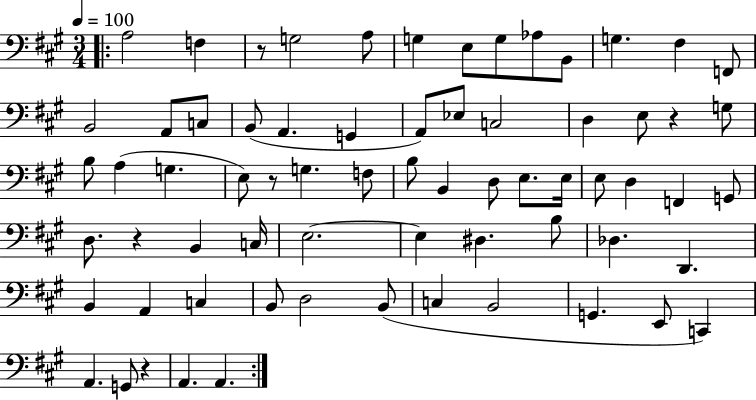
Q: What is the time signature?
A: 3/4